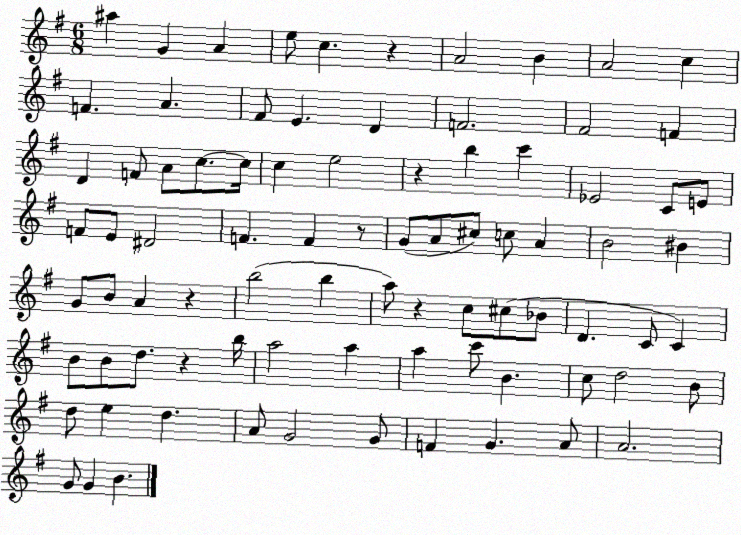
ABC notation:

X:1
T:
M:6/8
L:1/8
K:G
^a2 G2 =A2 | e c3 z2 | A4 B2 | A4 c2 |
=F3 A3 | F E3 D2 | =F6 | F4 =F2 |
D2 =F A c3/2- c/2 | c2 e4 | z2 b2 c'2 | _E4 C =E |
=F E ^D4 | =F3 =F2 z | (G A ^c) =c A2 | B4 ^B2 |
G B A2 z2 | (b4 b2 | a) z2 c (^c _B | D3 C C2) |
B B d3/2 z2 b/2 | a4 a2 | a2 c' B3 | c d4 B |
d e2 d3 | A G4 G | =F2 G3 A | A6 |
G G2 B3 |]